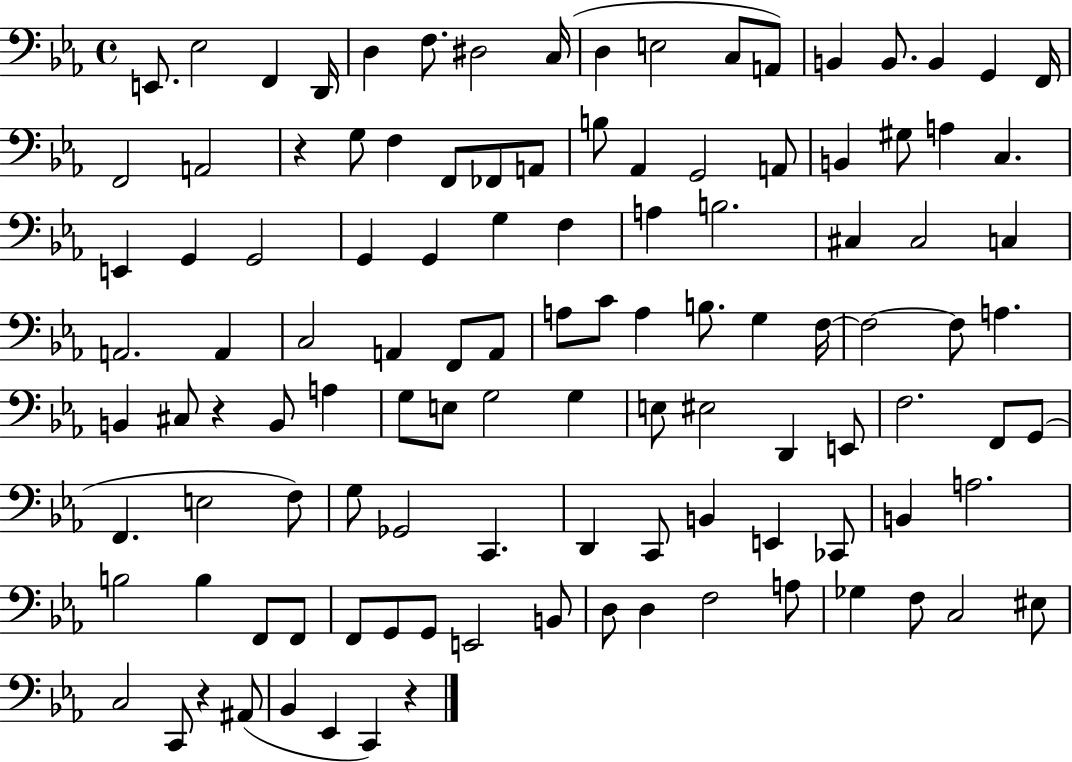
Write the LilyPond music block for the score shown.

{
  \clef bass
  \time 4/4
  \defaultTimeSignature
  \key ees \major
  e,8. ees2 f,4 d,16 | d4 f8. dis2 c16( | d4 e2 c8 a,8) | b,4 b,8. b,4 g,4 f,16 | \break f,2 a,2 | r4 g8 f4 f,8 fes,8 a,8 | b8 aes,4 g,2 a,8 | b,4 gis8 a4 c4. | \break e,4 g,4 g,2 | g,4 g,4 g4 f4 | a4 b2. | cis4 cis2 c4 | \break a,2. a,4 | c2 a,4 f,8 a,8 | a8 c'8 a4 b8. g4 f16~ | f2~ f8 a4. | \break b,4 cis8 r4 b,8 a4 | g8 e8 g2 g4 | e8 eis2 d,4 e,8 | f2. f,8 g,8( | \break f,4. e2 f8) | g8 ges,2 c,4. | d,4 c,8 b,4 e,4 ces,8 | b,4 a2. | \break b2 b4 f,8 f,8 | f,8 g,8 g,8 e,2 b,8 | d8 d4 f2 a8 | ges4 f8 c2 eis8 | \break c2 c,8 r4 ais,8( | bes,4 ees,4 c,4) r4 | \bar "|."
}